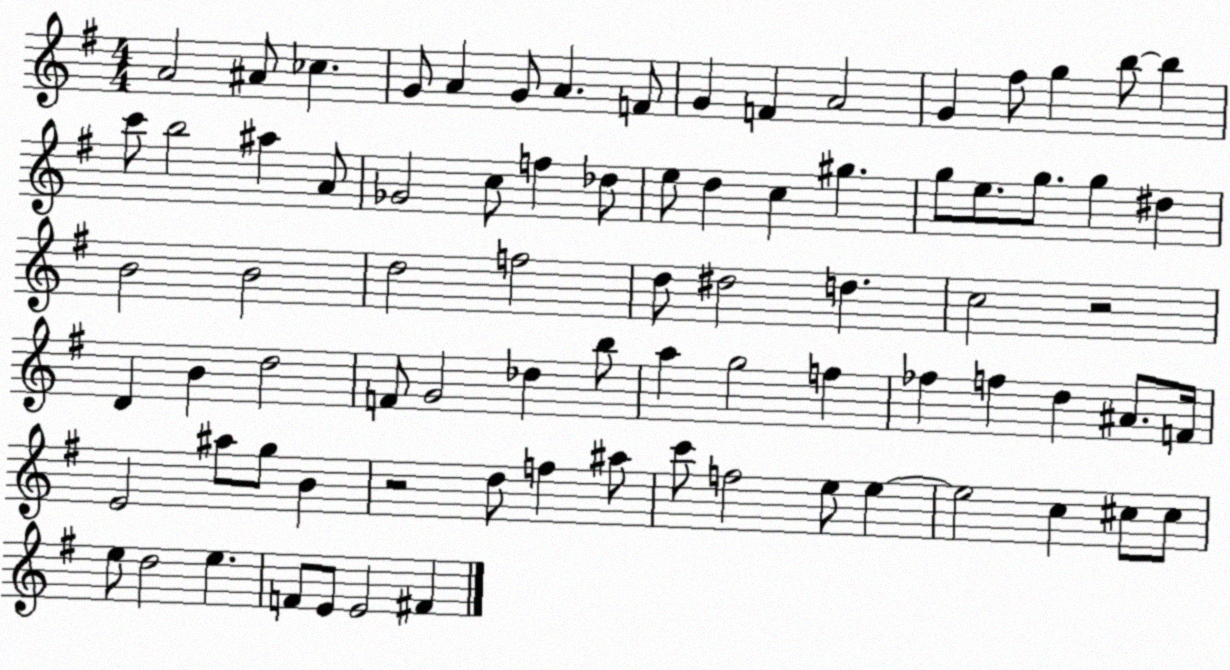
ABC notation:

X:1
T:
M:4/4
L:1/8
K:G
A4 ^A _c3 | G A2 G A3 =F | G2 =F2 A4 | G2 f g2 b- b2 |
c' b4 ^a2 =A | _G4 c =f2 _d | e d2 c2 ^g3 | g e3/2 g3/2 g2 ^d2 |
B4 B4 | d4 =f4 | d ^d4 =d3 | c4 z4 |
D2 B2 d4 | =F G4 _d2 b | a2 g4 =f2 | _f2 =f2 d2 ^A3/2 =F/2 |
E4 ^a g B2 | z4 d =f2 ^a | c' =f4 e e2- | e4 c2 ^c ^c |
e d4 e3 | =F E E4 ^F2 |]